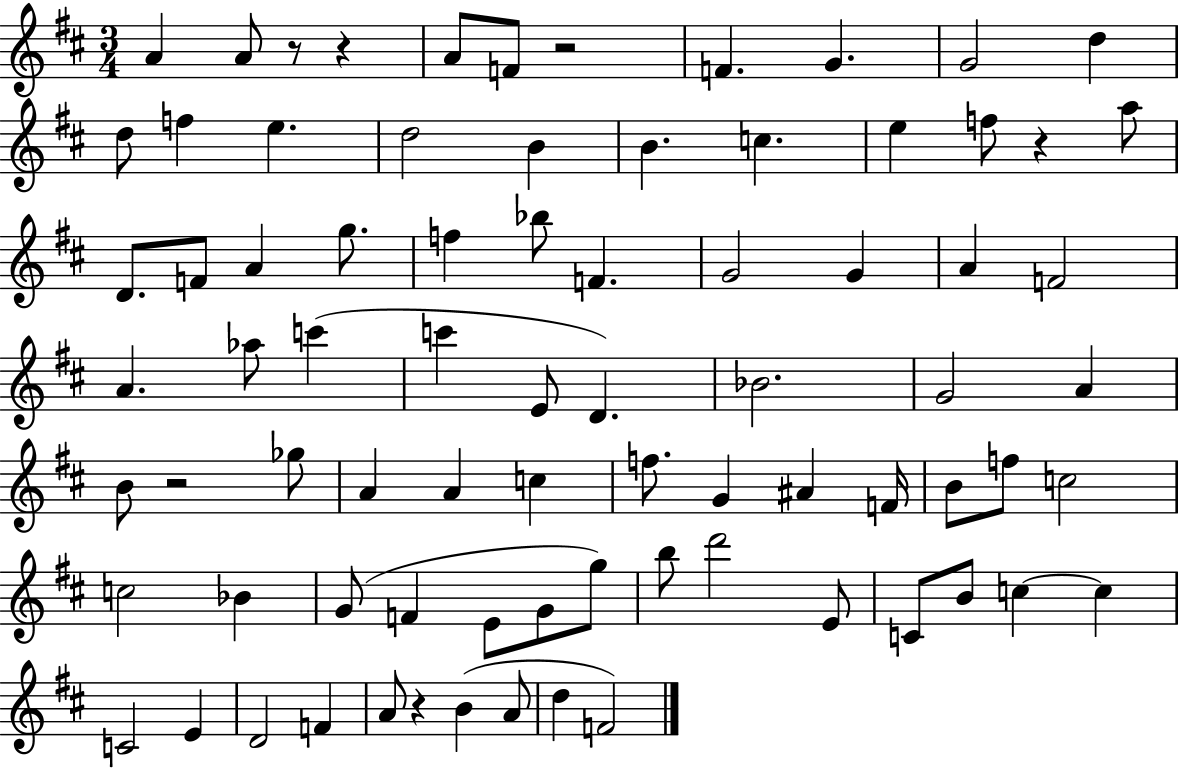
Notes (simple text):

A4/q A4/e R/e R/q A4/e F4/e R/h F4/q. G4/q. G4/h D5/q D5/e F5/q E5/q. D5/h B4/q B4/q. C5/q. E5/q F5/e R/q A5/e D4/e. F4/e A4/q G5/e. F5/q Bb5/e F4/q. G4/h G4/q A4/q F4/h A4/q. Ab5/e C6/q C6/q E4/e D4/q. Bb4/h. G4/h A4/q B4/e R/h Gb5/e A4/q A4/q C5/q F5/e. G4/q A#4/q F4/s B4/e F5/e C5/h C5/h Bb4/q G4/e F4/q E4/e G4/e G5/e B5/e D6/h E4/e C4/e B4/e C5/q C5/q C4/h E4/q D4/h F4/q A4/e R/q B4/q A4/e D5/q F4/h